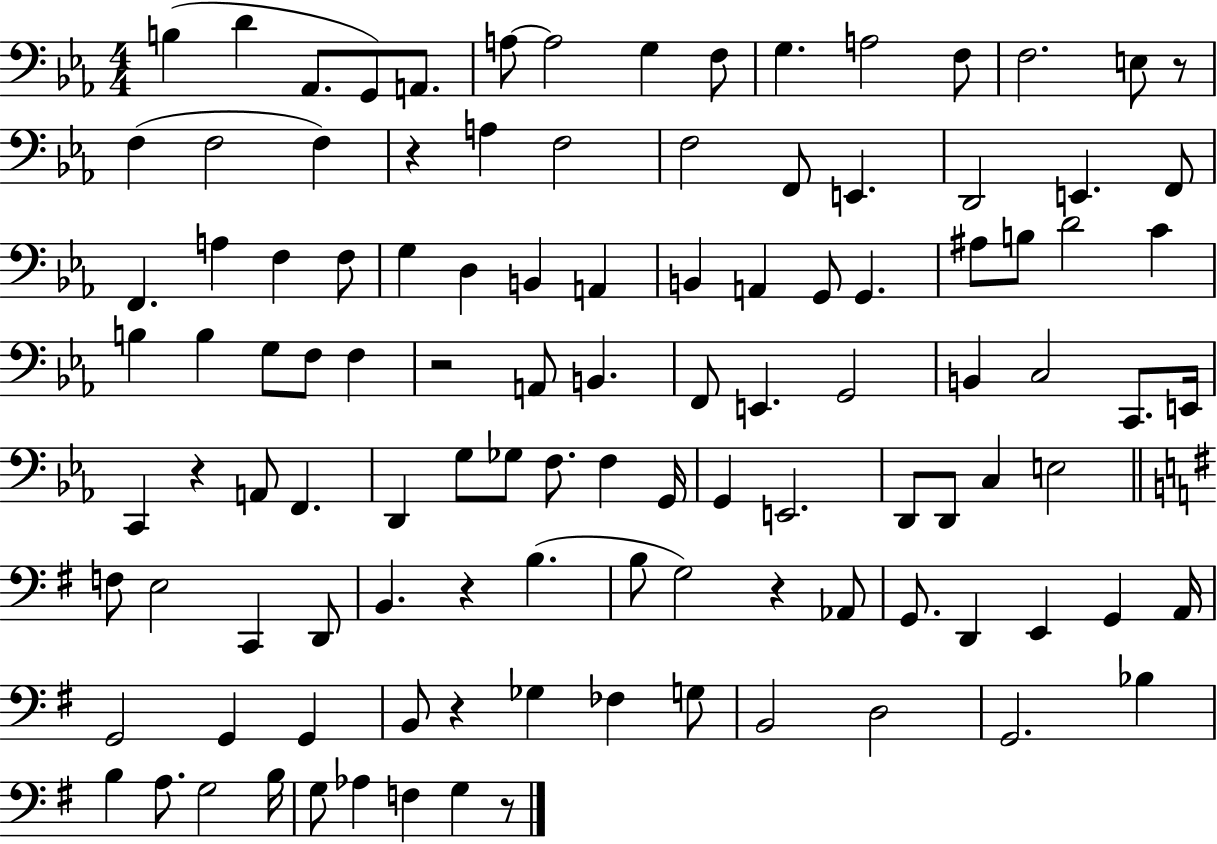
B3/q D4/q Ab2/e. G2/e A2/e. A3/e A3/h G3/q F3/e G3/q. A3/h F3/e F3/h. E3/e R/e F3/q F3/h F3/q R/q A3/q F3/h F3/h F2/e E2/q. D2/h E2/q. F2/e F2/q. A3/q F3/q F3/e G3/q D3/q B2/q A2/q B2/q A2/q G2/e G2/q. A#3/e B3/e D4/h C4/q B3/q B3/q G3/e F3/e F3/q R/h A2/e B2/q. F2/e E2/q. G2/h B2/q C3/h C2/e. E2/s C2/q R/q A2/e F2/q. D2/q G3/e Gb3/e F3/e. F3/q G2/s G2/q E2/h. D2/e D2/e C3/q E3/h F3/e E3/h C2/q D2/e B2/q. R/q B3/q. B3/e G3/h R/q Ab2/e G2/e. D2/q E2/q G2/q A2/s G2/h G2/q G2/q B2/e R/q Gb3/q Fb3/q G3/e B2/h D3/h G2/h. Bb3/q B3/q A3/e. G3/h B3/s G3/e Ab3/q F3/q G3/q R/e